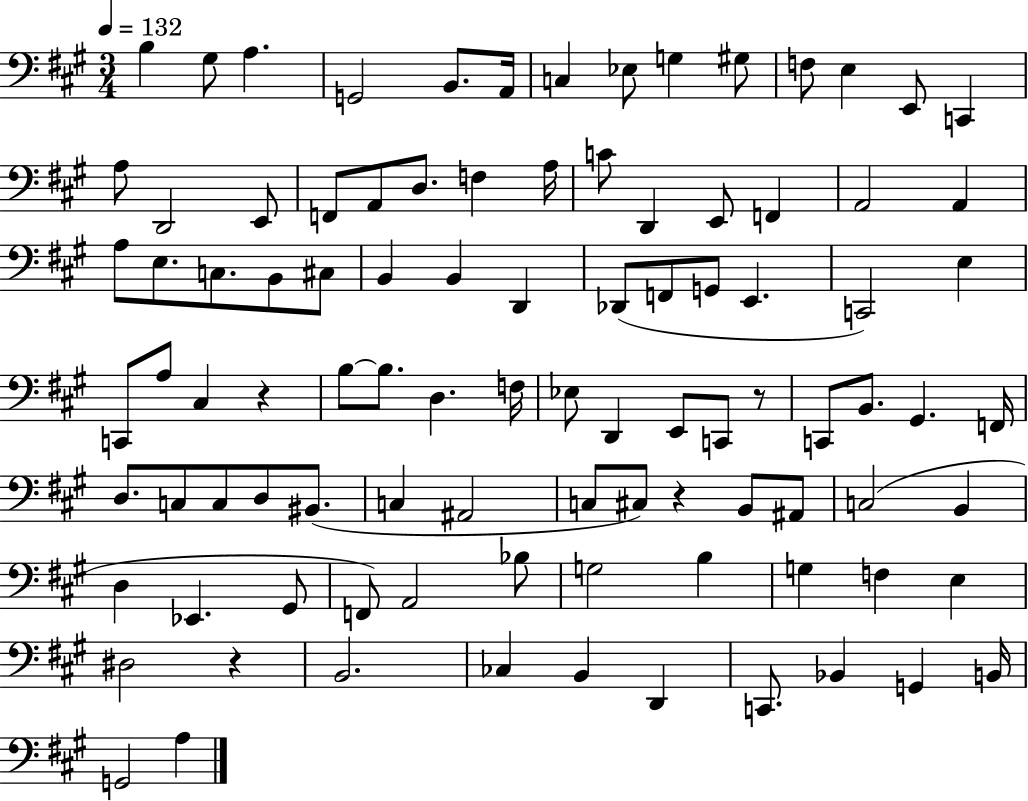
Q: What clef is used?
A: bass